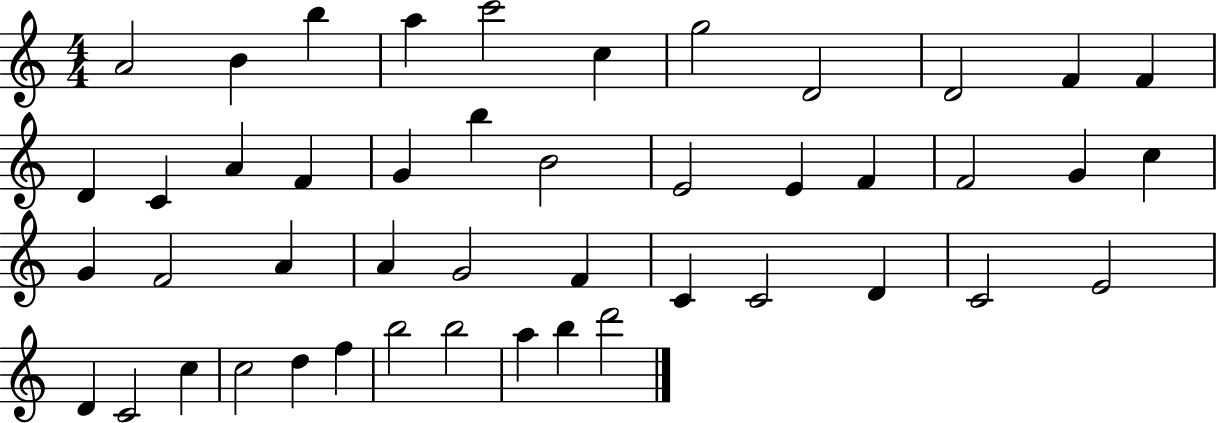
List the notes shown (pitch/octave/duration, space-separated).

A4/h B4/q B5/q A5/q C6/h C5/q G5/h D4/h D4/h F4/q F4/q D4/q C4/q A4/q F4/q G4/q B5/q B4/h E4/h E4/q F4/q F4/h G4/q C5/q G4/q F4/h A4/q A4/q G4/h F4/q C4/q C4/h D4/q C4/h E4/h D4/q C4/h C5/q C5/h D5/q F5/q B5/h B5/h A5/q B5/q D6/h